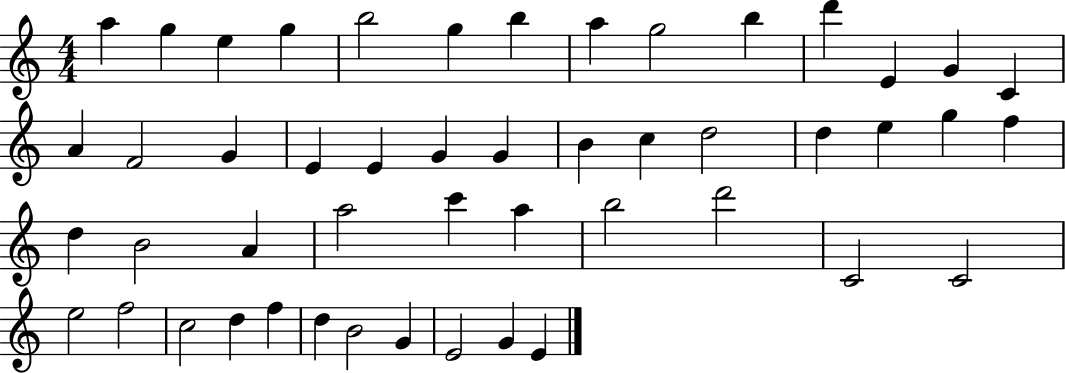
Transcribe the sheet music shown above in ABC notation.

X:1
T:
M:4/4
L:1/8
K:C
a2 g2 e2 g2 | b4 g2 b2 | a2 g4 b2 | d'2 E2 G2 C2 |
A2 F4 G2 | E2 E2 G2 G2 | B2 c2 d4 | d2 e2 g2 f2 |
d2 B4 A2 | a4 c'2 a2 | b4 d'4 | C4 C4 |
e4 f4 | c4 d2 f2 | d2 B4 G2 | E4 G2 E2 |]